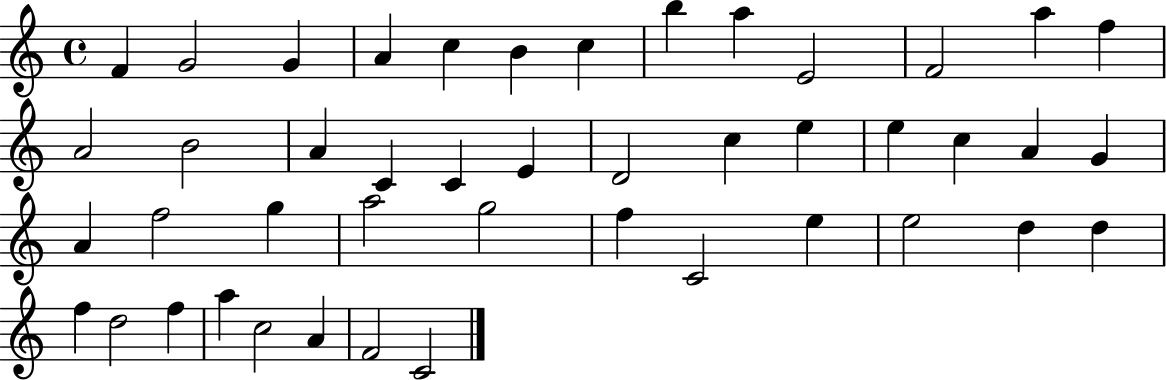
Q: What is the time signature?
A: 4/4